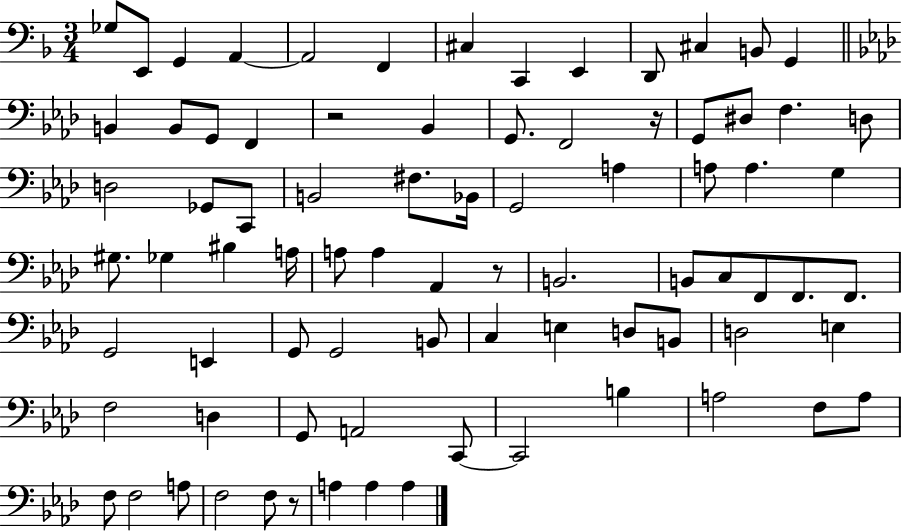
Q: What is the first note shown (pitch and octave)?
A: Gb3